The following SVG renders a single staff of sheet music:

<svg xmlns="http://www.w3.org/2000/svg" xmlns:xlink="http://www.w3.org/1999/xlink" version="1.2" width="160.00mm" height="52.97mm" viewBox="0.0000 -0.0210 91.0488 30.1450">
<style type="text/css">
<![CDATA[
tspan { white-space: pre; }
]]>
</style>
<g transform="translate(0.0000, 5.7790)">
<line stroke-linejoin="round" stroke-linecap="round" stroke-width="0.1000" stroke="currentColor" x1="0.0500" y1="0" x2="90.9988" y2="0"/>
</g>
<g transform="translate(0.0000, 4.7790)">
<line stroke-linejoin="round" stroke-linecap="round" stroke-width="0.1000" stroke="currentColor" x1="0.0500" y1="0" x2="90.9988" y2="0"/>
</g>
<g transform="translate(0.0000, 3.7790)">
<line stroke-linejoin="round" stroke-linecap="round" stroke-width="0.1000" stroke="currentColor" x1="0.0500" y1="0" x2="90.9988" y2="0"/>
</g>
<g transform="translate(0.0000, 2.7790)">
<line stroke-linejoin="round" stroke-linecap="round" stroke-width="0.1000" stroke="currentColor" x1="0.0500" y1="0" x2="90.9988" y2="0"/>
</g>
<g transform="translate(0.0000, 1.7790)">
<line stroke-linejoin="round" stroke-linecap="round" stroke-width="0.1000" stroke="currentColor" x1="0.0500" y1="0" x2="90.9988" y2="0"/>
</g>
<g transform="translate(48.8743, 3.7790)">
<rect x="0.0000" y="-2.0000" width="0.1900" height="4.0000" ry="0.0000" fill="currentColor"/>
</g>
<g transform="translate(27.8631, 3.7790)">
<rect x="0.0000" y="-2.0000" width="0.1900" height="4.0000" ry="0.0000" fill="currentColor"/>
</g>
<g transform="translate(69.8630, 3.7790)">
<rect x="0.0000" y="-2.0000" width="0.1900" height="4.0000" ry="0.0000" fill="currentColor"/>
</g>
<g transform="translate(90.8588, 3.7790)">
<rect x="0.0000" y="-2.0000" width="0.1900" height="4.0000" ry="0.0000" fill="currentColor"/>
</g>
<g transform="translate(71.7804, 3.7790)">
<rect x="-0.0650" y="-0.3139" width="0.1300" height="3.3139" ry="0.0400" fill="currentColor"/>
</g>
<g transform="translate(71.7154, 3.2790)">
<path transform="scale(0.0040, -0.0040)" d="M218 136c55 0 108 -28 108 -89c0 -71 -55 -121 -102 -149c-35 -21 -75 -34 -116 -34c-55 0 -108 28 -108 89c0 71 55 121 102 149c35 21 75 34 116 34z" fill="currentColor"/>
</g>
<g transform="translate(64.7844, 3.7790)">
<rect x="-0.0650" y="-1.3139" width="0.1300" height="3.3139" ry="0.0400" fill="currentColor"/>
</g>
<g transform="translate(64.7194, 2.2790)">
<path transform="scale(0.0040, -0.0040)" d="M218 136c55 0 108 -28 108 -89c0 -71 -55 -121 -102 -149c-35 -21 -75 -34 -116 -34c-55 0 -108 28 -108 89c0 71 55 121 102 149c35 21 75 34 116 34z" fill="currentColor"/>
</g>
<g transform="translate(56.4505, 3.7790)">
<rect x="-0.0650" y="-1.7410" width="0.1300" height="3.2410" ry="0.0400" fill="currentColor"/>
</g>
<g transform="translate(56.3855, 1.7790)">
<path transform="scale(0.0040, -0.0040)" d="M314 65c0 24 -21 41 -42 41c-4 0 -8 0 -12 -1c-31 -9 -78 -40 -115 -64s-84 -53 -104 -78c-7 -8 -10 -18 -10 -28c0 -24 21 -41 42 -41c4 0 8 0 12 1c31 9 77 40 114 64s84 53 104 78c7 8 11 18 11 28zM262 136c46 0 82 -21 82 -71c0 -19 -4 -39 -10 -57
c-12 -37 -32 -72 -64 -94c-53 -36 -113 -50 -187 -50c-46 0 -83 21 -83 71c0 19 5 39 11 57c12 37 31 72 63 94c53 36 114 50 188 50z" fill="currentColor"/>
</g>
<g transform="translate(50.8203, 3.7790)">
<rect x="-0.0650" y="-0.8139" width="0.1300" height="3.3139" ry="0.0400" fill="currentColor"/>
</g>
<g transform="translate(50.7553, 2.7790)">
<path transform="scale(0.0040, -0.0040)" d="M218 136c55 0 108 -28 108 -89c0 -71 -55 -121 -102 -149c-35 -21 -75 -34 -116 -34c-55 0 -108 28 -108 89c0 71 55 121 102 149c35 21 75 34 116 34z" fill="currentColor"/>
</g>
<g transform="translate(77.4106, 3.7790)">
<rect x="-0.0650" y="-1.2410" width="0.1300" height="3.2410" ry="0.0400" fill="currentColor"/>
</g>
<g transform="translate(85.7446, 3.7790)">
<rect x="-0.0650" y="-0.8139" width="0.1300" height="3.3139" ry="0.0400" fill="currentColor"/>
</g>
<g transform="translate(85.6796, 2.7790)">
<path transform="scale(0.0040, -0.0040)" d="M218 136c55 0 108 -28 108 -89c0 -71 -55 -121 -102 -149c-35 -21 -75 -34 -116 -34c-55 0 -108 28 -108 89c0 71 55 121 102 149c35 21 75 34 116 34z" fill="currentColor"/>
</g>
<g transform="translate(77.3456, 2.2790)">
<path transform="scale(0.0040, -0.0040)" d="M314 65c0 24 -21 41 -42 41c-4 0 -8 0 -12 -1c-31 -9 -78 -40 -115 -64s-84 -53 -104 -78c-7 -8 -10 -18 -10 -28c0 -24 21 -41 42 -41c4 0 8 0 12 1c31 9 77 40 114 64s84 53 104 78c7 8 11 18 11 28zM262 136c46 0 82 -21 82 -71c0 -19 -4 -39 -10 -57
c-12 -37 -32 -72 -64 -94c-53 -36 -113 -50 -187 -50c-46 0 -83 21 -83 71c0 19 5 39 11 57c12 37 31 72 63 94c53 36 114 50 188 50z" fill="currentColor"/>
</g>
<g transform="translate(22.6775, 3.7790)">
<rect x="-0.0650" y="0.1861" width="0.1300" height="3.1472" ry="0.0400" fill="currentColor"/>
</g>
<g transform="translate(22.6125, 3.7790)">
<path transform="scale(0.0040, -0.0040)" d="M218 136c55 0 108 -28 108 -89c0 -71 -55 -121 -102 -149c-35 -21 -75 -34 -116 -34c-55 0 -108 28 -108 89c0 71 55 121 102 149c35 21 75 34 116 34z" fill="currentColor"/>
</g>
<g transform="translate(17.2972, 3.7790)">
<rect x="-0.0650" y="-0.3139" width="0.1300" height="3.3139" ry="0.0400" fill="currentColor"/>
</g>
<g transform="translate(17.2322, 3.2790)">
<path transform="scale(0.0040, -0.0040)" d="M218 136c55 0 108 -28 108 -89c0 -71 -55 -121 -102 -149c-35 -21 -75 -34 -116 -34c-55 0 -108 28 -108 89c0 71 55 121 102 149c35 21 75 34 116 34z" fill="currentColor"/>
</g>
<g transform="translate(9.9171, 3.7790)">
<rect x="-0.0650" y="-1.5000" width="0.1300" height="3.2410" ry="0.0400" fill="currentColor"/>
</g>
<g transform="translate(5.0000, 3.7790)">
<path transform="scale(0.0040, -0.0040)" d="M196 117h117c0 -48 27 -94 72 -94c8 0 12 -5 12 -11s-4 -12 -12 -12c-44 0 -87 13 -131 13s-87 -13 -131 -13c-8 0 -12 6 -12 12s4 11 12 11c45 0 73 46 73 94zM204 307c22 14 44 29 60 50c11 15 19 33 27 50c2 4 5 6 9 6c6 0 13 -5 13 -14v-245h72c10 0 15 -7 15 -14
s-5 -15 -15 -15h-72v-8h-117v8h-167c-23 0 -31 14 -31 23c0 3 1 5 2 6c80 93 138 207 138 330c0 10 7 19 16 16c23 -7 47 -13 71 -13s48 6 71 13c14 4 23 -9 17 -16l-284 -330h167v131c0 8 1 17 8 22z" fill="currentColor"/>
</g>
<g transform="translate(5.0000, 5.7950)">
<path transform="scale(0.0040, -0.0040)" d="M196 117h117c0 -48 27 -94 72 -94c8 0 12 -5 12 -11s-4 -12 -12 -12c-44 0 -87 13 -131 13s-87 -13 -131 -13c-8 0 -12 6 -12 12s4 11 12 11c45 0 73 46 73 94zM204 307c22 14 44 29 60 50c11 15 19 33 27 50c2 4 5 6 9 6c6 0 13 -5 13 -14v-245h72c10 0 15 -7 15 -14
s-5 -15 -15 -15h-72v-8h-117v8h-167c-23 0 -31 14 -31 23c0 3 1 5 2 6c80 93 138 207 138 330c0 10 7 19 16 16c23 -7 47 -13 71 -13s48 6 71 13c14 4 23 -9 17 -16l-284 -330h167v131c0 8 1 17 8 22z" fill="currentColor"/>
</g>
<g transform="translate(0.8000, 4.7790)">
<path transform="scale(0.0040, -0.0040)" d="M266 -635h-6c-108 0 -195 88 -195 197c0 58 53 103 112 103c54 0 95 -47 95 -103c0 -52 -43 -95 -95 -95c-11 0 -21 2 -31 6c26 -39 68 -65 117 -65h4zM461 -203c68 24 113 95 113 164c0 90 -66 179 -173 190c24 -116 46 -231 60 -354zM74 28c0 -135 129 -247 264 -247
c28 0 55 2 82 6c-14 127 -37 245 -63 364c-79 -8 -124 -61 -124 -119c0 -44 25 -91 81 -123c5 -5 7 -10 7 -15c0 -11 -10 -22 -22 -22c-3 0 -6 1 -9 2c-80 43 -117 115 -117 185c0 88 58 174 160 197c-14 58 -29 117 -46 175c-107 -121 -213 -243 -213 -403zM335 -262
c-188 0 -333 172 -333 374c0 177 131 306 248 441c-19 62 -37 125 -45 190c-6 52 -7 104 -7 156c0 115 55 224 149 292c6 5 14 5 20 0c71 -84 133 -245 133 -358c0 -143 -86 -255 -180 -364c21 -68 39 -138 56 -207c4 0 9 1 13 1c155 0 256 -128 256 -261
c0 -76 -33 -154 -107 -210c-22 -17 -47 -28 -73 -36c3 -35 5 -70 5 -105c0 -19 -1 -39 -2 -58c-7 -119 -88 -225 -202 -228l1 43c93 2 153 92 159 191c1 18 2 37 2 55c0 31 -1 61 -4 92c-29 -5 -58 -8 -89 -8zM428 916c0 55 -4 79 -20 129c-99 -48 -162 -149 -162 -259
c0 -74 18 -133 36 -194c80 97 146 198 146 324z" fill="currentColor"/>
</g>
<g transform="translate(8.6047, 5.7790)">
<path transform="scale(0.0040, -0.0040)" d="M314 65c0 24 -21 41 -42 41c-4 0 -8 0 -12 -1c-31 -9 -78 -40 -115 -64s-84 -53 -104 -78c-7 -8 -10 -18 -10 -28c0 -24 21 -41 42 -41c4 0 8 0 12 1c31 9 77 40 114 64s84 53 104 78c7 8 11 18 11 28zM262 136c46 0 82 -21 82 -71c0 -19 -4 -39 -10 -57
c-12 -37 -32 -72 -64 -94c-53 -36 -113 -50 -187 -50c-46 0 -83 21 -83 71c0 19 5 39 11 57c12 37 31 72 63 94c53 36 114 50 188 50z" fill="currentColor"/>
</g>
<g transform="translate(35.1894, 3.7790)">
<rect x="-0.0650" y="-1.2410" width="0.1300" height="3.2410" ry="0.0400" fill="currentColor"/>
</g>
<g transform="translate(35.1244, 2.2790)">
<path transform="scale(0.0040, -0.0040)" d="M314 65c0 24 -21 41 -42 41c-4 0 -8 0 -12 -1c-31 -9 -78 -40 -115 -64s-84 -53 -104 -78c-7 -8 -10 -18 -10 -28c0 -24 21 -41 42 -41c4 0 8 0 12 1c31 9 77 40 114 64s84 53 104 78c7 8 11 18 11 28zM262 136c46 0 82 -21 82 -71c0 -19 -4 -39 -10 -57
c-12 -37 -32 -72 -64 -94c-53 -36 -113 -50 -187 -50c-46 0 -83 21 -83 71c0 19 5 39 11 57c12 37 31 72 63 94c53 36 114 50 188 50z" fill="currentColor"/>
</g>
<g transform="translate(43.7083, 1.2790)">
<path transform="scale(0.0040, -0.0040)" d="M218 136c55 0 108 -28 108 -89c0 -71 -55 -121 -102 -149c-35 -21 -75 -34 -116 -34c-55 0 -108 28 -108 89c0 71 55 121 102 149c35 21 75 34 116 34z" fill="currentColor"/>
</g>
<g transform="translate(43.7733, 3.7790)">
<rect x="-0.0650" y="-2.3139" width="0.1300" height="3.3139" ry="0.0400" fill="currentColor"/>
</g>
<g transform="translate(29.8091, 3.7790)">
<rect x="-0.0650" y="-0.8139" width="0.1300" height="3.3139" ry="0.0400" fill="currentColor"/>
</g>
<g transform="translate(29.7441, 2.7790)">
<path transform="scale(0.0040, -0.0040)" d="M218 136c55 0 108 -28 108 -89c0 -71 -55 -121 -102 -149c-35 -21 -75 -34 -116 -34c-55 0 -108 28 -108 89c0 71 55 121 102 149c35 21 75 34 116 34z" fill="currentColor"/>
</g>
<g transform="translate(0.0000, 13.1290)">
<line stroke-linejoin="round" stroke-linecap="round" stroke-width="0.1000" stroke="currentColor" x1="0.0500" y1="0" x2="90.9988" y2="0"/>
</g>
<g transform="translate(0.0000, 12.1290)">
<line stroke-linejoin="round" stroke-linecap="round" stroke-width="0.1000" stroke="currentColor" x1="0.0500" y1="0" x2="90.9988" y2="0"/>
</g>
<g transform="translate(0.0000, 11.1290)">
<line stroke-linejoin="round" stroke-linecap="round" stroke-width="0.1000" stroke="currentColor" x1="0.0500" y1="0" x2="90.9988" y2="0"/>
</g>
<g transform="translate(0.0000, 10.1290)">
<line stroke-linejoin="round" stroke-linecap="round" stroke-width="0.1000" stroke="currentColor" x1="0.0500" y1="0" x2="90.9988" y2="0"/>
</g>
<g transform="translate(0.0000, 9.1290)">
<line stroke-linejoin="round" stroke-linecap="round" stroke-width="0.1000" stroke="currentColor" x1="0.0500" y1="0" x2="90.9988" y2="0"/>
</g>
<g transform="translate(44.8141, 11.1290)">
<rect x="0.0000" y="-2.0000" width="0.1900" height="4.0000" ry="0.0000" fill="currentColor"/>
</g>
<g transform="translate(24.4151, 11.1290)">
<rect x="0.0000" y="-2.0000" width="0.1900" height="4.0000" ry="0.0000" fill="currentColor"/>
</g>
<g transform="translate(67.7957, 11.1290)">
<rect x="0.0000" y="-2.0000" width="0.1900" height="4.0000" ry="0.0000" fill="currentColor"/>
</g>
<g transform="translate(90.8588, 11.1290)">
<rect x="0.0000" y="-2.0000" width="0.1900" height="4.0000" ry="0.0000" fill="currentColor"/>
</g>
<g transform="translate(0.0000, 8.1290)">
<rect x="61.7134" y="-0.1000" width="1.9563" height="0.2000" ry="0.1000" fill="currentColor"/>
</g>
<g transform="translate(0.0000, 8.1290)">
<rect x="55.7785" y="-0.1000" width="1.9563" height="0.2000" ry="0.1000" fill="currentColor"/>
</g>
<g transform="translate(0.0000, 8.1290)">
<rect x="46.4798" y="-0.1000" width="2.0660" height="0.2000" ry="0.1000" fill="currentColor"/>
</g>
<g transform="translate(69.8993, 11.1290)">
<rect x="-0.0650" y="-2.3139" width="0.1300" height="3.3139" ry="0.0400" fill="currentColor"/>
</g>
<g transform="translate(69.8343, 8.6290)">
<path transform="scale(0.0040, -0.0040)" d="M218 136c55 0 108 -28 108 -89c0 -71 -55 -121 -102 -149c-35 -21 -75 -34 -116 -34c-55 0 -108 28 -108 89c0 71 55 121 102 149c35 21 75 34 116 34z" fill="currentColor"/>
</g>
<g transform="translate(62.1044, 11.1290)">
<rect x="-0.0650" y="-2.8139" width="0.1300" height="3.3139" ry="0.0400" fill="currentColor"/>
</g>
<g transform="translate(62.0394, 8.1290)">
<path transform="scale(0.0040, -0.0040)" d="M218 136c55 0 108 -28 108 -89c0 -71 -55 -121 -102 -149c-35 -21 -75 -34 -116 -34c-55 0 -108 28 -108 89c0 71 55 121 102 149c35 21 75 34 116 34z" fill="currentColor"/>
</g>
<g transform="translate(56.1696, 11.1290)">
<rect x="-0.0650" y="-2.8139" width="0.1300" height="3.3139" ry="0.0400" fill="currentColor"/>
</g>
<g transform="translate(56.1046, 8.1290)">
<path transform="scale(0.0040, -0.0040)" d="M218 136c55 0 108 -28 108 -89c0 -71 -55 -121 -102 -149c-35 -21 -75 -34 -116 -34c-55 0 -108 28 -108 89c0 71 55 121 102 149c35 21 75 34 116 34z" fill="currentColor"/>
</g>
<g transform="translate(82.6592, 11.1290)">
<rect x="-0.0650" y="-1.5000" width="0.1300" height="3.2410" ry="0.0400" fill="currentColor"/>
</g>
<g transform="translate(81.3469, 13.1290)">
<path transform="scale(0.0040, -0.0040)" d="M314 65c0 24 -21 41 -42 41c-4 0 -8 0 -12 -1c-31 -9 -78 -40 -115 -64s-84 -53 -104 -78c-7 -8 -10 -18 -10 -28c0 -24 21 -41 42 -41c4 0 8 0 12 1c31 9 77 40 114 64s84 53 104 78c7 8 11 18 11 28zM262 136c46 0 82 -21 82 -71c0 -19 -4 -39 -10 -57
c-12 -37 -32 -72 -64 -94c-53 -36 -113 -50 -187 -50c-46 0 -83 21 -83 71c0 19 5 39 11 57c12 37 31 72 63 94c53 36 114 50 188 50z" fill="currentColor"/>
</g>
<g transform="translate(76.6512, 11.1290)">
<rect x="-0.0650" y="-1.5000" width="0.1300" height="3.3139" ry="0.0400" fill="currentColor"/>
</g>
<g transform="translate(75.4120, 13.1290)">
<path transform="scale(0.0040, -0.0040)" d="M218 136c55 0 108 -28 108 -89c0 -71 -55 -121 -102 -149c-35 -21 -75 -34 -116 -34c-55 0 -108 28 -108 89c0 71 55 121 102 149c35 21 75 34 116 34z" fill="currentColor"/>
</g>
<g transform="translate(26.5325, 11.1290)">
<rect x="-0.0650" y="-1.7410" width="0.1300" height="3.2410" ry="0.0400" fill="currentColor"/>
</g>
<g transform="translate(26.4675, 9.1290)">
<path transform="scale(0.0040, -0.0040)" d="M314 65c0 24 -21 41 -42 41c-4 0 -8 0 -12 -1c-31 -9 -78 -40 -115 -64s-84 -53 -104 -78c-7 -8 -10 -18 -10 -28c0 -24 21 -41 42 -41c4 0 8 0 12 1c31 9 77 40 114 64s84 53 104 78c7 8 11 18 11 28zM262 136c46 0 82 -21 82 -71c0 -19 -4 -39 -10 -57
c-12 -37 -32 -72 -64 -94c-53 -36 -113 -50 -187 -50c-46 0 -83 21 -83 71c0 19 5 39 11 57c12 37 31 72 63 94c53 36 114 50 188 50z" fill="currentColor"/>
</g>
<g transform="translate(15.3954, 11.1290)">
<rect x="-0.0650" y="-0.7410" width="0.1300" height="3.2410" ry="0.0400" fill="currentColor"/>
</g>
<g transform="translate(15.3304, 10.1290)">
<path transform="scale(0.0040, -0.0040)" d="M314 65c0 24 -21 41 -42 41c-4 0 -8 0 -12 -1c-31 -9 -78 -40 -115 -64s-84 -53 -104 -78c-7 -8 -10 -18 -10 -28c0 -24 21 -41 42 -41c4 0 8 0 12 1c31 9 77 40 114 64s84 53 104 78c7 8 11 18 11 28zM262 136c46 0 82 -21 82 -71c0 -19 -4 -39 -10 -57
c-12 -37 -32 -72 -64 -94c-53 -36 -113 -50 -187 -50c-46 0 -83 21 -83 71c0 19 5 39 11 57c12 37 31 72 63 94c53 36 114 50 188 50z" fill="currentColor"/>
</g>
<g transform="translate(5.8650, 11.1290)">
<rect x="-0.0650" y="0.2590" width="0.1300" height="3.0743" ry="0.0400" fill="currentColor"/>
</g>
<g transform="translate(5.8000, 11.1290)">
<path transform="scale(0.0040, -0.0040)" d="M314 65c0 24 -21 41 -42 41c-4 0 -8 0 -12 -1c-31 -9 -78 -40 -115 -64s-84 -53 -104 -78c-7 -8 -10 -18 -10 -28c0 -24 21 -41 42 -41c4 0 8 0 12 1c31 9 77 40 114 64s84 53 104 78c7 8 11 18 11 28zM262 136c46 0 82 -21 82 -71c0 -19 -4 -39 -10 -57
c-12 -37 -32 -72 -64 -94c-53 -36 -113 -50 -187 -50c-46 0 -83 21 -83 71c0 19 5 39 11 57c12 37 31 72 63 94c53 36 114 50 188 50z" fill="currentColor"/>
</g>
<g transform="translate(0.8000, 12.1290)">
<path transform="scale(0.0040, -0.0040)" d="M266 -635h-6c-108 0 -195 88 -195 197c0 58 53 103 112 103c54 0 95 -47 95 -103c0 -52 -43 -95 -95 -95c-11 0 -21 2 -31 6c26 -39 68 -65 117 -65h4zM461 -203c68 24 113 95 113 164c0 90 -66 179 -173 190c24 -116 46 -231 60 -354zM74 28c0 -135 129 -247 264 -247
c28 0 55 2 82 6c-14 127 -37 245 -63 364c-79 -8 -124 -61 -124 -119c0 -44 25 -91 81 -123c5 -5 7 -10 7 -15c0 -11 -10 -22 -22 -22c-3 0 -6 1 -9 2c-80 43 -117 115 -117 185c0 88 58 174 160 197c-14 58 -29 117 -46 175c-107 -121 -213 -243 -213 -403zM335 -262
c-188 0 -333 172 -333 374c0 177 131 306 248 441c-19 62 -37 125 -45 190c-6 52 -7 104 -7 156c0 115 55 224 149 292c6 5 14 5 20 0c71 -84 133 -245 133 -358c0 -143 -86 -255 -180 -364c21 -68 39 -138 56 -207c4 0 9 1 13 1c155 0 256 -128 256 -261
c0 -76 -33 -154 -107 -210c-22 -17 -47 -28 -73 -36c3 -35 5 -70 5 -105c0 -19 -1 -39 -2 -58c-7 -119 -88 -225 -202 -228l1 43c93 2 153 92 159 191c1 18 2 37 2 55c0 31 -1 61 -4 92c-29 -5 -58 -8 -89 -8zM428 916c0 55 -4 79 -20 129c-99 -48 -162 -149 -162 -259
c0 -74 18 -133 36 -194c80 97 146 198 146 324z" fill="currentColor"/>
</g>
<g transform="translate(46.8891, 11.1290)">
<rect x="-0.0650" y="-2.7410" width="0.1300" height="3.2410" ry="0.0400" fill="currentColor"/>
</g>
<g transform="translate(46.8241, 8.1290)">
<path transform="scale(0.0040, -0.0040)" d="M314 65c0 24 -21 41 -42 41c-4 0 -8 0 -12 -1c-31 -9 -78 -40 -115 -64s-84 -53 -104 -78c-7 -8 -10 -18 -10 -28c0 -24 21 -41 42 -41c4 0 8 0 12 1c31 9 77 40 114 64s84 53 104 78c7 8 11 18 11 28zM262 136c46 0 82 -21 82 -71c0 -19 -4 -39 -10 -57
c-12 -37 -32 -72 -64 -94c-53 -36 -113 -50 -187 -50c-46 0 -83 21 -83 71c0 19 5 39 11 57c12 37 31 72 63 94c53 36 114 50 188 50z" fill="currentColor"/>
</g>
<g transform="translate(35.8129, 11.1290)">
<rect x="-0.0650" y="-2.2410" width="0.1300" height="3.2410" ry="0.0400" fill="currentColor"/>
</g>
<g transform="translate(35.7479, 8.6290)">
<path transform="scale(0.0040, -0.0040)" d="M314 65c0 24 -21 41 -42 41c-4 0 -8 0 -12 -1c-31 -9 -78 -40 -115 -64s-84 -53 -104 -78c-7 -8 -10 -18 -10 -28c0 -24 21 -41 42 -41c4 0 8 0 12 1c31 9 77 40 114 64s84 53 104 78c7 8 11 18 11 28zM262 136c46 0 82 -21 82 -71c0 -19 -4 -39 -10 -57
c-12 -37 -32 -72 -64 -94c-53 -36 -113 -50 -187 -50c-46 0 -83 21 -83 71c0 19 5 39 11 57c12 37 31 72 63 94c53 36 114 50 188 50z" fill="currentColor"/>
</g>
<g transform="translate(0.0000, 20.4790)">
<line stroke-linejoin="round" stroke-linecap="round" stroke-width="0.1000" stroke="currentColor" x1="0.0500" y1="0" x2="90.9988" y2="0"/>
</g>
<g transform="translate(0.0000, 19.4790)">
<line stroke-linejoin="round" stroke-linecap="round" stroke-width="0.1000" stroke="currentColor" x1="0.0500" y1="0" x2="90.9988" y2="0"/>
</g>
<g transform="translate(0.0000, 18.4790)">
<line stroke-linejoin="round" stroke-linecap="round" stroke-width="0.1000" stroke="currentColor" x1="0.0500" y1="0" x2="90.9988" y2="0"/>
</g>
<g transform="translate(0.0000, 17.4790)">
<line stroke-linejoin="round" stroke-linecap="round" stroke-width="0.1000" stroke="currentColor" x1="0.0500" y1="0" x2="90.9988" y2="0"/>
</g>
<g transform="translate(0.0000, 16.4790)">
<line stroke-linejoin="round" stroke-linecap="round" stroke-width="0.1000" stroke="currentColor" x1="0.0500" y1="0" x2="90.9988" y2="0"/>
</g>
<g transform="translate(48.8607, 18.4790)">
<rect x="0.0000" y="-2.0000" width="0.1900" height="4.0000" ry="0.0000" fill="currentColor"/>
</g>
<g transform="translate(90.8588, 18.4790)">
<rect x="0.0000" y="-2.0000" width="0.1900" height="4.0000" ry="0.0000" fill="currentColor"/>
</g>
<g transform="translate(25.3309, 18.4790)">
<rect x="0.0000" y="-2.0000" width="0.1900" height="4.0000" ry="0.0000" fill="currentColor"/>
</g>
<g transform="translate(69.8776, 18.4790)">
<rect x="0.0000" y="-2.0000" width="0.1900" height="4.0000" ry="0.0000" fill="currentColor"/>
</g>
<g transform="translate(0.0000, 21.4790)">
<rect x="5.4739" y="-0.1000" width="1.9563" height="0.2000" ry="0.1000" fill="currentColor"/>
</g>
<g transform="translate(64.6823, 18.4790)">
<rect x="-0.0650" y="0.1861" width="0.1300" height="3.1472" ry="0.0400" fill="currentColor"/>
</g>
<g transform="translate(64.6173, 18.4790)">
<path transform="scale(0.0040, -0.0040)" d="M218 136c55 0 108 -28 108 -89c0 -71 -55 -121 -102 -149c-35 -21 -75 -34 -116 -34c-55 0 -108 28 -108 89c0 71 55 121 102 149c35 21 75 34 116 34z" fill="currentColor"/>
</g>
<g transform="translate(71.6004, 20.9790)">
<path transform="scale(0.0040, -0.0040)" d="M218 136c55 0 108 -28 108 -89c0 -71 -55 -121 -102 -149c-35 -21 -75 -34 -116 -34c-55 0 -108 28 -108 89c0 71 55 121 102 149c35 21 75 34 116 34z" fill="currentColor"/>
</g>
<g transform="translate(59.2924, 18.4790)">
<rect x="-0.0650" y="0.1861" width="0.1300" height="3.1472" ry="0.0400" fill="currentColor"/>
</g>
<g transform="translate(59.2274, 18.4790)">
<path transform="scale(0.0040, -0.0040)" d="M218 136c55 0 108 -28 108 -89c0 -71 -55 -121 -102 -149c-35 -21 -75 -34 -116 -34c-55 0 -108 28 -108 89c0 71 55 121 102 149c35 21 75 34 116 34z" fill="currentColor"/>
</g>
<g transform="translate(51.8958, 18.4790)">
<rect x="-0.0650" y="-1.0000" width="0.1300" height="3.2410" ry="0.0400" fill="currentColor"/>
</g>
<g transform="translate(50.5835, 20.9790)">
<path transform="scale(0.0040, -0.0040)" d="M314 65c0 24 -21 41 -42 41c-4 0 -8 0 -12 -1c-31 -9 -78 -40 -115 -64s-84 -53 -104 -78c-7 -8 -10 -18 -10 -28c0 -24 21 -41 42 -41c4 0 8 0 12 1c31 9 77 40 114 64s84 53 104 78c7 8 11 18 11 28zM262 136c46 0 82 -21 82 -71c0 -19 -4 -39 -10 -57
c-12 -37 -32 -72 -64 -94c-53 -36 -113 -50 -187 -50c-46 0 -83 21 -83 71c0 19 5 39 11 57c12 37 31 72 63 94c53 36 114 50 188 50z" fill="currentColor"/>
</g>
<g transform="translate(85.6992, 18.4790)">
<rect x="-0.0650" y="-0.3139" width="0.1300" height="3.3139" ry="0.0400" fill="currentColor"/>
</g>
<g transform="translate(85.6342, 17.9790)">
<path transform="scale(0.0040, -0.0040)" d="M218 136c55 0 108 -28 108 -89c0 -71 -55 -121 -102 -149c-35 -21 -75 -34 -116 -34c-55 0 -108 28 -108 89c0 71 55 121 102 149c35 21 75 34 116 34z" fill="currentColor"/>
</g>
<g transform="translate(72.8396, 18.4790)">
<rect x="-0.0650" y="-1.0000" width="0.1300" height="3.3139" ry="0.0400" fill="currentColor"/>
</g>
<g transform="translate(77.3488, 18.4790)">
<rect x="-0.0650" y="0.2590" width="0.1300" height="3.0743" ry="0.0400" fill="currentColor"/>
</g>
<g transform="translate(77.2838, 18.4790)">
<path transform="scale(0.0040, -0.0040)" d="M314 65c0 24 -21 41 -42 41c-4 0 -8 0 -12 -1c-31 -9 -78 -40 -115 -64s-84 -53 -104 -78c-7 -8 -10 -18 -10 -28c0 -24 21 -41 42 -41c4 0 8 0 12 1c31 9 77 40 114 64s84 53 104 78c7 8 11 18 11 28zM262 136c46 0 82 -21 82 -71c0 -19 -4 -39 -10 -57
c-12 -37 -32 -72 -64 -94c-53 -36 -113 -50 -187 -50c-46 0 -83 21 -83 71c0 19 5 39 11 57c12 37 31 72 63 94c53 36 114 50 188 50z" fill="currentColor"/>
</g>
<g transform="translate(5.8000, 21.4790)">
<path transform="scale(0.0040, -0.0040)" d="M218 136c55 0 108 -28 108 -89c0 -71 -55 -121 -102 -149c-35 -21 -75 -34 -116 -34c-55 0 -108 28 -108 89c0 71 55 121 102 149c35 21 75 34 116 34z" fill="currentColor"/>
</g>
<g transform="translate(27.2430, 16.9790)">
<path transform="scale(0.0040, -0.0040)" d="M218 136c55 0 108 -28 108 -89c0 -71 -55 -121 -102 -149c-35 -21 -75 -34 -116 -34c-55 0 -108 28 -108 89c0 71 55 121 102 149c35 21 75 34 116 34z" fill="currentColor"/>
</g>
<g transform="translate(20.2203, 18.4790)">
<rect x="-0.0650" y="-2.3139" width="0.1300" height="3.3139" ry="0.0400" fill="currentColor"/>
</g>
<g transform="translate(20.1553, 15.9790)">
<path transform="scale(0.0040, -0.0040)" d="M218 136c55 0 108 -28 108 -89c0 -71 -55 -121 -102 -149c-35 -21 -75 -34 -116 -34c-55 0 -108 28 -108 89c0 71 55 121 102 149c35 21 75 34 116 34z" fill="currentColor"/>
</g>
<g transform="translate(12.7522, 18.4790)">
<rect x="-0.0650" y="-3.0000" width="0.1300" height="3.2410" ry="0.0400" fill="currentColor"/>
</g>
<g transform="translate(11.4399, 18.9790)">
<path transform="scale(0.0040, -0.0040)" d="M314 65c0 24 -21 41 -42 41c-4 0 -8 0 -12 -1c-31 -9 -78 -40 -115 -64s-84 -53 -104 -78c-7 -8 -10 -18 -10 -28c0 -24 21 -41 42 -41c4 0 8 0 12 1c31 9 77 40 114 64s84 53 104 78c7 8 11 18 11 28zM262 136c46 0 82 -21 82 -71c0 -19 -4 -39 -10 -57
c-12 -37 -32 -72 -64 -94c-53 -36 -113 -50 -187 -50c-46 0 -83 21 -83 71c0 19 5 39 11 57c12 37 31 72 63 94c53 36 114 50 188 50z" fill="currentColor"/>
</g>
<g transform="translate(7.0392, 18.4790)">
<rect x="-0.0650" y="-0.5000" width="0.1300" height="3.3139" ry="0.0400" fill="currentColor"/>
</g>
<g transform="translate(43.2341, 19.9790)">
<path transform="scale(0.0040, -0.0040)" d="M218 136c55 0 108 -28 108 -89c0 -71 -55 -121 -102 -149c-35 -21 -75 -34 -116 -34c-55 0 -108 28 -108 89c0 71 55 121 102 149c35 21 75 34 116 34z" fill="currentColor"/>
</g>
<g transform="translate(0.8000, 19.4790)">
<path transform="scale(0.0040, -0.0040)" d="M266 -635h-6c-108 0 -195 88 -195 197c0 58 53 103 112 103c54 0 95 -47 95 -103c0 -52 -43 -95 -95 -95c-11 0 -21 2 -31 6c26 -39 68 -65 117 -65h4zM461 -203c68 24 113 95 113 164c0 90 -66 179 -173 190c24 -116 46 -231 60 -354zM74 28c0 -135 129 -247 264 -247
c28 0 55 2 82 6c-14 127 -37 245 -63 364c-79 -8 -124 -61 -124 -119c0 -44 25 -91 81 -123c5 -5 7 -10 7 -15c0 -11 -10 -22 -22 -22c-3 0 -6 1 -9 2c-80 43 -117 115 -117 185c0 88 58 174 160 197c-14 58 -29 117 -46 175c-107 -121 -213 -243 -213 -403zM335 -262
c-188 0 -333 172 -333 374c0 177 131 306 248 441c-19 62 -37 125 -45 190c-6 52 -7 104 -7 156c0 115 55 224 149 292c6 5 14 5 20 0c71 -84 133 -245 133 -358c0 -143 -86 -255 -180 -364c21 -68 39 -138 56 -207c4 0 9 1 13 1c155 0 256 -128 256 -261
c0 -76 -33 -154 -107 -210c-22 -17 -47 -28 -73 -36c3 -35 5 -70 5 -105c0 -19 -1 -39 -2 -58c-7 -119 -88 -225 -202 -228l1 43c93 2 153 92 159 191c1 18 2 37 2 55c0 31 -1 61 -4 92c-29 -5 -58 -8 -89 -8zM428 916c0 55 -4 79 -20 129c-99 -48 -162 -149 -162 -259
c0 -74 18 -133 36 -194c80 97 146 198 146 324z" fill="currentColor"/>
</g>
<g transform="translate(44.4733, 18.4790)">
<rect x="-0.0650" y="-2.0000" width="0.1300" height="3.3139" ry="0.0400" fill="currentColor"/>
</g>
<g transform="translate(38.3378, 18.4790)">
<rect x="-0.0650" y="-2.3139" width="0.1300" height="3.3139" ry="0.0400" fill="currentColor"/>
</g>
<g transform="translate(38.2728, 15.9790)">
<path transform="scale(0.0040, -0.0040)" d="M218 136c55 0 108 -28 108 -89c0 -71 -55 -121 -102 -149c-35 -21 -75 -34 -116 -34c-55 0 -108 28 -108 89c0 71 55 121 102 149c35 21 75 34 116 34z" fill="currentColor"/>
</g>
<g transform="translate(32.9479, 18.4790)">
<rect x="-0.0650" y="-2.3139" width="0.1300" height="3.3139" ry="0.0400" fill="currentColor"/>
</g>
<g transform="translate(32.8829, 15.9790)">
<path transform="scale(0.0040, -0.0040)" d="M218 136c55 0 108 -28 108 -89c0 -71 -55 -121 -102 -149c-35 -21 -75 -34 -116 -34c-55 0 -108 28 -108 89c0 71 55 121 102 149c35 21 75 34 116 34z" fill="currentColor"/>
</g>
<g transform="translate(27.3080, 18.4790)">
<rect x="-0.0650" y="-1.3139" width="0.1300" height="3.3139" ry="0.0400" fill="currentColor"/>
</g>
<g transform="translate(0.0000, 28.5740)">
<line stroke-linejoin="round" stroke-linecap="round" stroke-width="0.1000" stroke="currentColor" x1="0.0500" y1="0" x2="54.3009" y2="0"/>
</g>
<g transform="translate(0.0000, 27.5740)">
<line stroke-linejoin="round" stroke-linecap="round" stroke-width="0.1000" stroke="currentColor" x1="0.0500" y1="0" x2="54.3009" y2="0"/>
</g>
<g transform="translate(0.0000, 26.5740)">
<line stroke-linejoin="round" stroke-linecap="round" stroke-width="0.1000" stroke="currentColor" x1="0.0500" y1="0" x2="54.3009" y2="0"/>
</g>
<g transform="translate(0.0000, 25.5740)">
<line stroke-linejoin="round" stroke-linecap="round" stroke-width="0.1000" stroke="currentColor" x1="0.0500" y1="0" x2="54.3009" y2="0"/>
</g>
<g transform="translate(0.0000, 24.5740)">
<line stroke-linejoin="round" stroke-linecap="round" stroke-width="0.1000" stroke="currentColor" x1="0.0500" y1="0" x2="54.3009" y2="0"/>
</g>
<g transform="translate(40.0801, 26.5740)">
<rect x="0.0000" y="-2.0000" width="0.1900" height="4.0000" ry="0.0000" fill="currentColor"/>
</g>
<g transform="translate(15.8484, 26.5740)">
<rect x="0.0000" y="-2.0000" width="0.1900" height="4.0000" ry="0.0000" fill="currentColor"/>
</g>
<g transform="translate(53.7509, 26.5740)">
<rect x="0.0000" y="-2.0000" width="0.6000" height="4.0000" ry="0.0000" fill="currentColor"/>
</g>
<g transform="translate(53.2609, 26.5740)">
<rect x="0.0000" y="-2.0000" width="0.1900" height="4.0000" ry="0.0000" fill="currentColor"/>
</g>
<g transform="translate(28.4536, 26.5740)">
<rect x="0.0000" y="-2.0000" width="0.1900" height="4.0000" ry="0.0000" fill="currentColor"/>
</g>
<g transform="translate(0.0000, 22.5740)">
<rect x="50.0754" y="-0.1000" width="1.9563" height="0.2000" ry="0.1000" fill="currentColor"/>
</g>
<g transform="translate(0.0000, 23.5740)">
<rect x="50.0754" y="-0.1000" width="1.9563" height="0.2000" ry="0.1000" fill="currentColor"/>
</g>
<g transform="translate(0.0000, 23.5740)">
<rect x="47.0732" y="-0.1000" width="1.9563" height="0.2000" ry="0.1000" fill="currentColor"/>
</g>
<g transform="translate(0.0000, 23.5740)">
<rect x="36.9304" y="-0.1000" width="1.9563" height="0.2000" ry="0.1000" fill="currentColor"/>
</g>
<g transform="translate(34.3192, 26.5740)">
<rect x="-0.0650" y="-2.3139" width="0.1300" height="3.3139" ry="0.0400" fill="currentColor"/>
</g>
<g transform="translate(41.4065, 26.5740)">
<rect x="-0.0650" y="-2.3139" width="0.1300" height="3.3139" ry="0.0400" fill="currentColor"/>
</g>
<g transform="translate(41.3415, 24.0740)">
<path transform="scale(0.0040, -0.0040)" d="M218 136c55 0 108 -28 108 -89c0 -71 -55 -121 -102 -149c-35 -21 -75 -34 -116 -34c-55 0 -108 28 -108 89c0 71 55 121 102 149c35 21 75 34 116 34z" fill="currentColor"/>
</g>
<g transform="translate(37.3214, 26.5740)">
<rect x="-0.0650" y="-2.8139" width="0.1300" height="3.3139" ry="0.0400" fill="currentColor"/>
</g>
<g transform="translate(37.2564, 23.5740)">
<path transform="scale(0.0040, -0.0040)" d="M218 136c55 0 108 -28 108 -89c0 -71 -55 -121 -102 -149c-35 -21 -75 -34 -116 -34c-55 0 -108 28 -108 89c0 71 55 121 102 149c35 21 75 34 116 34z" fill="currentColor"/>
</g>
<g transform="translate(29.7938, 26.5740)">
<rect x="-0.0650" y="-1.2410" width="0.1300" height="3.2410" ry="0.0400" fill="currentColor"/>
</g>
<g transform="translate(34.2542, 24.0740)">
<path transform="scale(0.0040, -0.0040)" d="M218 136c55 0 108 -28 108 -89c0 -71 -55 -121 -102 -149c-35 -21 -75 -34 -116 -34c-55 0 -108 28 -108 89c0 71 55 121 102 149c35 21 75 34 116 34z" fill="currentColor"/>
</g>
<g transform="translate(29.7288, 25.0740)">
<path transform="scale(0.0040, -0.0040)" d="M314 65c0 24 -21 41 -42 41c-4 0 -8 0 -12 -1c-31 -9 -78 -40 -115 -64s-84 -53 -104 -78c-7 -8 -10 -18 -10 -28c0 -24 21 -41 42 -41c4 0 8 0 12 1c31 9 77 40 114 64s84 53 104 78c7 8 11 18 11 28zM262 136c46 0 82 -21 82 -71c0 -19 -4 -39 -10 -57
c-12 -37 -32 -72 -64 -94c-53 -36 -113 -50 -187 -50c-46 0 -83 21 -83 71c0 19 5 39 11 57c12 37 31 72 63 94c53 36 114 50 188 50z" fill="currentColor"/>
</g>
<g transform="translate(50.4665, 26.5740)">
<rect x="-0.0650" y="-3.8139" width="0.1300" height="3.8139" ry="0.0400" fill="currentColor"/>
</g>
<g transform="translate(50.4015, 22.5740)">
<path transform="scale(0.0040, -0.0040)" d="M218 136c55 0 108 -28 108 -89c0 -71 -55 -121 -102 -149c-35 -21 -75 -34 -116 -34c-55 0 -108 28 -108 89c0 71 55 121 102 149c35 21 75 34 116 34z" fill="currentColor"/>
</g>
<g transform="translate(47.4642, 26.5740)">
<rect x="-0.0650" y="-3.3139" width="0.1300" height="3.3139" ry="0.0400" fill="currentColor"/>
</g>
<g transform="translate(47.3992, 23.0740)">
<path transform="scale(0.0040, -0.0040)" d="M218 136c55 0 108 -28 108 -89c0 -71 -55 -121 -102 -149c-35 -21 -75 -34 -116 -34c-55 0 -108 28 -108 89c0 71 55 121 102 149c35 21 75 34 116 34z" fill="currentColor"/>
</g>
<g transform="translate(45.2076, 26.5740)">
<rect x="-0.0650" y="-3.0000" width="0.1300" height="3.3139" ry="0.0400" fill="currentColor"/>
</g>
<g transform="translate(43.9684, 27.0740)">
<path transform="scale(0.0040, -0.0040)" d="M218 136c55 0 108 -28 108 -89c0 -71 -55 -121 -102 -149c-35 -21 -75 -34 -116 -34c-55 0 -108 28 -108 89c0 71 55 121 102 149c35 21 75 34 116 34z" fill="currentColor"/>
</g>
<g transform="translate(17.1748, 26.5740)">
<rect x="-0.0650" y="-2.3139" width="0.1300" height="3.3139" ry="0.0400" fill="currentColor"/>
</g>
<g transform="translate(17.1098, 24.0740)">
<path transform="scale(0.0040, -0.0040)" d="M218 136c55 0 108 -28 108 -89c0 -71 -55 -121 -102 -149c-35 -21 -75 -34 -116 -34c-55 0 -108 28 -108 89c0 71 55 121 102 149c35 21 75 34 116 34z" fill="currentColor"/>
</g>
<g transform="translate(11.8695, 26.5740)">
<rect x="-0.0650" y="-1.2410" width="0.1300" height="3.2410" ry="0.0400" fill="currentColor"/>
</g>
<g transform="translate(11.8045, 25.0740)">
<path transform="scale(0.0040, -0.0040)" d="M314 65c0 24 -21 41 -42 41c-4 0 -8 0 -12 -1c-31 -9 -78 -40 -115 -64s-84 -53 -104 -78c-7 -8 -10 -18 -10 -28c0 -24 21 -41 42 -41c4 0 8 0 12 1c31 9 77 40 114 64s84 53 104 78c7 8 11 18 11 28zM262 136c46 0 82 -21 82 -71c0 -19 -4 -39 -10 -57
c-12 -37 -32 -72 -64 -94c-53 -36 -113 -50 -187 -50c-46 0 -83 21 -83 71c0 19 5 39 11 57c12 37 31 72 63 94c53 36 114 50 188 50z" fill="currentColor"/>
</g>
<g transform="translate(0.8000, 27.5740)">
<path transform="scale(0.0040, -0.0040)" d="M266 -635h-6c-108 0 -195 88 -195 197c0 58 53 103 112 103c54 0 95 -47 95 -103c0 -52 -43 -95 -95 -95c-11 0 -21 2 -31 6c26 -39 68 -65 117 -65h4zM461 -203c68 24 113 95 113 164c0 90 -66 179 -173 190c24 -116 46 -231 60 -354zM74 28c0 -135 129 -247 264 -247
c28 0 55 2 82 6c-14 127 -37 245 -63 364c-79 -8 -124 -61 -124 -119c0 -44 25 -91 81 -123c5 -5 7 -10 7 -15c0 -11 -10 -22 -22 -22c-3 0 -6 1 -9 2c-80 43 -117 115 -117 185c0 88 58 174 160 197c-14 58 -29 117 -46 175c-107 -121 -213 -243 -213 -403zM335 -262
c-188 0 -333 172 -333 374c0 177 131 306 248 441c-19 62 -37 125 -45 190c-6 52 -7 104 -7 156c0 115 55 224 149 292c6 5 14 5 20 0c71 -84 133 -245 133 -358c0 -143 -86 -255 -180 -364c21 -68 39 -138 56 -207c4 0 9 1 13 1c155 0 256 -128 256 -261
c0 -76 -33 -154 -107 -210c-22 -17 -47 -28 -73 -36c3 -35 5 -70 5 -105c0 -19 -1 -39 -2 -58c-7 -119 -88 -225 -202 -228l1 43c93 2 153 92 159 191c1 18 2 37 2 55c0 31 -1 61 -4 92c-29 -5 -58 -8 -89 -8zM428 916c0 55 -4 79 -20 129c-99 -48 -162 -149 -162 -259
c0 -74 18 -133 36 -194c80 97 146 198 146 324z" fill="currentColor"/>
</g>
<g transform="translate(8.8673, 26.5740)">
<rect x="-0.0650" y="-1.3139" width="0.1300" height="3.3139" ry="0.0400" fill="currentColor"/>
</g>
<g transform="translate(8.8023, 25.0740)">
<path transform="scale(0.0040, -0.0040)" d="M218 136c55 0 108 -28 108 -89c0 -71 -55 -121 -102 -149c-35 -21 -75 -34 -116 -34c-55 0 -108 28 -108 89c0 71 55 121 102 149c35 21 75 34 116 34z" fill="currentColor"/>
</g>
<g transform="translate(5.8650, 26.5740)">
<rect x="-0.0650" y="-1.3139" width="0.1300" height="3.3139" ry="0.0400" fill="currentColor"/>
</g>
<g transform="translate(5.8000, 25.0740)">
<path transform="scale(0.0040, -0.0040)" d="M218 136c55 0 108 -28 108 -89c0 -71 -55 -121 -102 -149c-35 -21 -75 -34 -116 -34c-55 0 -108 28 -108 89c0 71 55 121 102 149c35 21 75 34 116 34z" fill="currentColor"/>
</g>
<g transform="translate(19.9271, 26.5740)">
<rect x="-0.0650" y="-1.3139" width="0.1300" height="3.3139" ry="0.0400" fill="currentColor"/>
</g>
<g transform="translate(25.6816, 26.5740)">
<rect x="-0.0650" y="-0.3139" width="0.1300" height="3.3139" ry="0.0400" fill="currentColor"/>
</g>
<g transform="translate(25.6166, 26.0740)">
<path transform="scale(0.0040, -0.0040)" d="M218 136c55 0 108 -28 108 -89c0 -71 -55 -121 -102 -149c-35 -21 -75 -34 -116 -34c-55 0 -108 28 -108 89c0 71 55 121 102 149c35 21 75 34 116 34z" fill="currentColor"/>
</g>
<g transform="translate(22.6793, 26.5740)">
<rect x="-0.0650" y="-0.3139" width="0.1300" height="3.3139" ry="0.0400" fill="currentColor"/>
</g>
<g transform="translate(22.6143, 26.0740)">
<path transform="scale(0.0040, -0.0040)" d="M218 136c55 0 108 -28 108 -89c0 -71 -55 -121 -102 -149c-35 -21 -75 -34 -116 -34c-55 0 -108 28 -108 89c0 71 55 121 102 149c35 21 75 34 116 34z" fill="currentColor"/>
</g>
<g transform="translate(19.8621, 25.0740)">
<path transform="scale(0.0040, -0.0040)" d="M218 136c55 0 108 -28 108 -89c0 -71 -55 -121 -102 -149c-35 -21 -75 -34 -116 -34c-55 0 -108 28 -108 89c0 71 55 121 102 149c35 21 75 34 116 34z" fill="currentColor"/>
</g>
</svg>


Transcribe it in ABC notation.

X:1
T:
M:4/4
L:1/8
K:C
E4 c2 B2 | d2 e4 g2 | d2 f4 e2 | c2 e4 d2 |
B4 d4 | f4 g4 | a4 a2 a2 | g2 E2 E4 |
C2 A4 g2 | e2 g2 g2 F2 | D4 B2 B2 | D2 B4 c2 |
e2 e2 e4 | g2 e2 c2 c2 | e4 g2 a2 | g2 A2 b2 c'2 |]